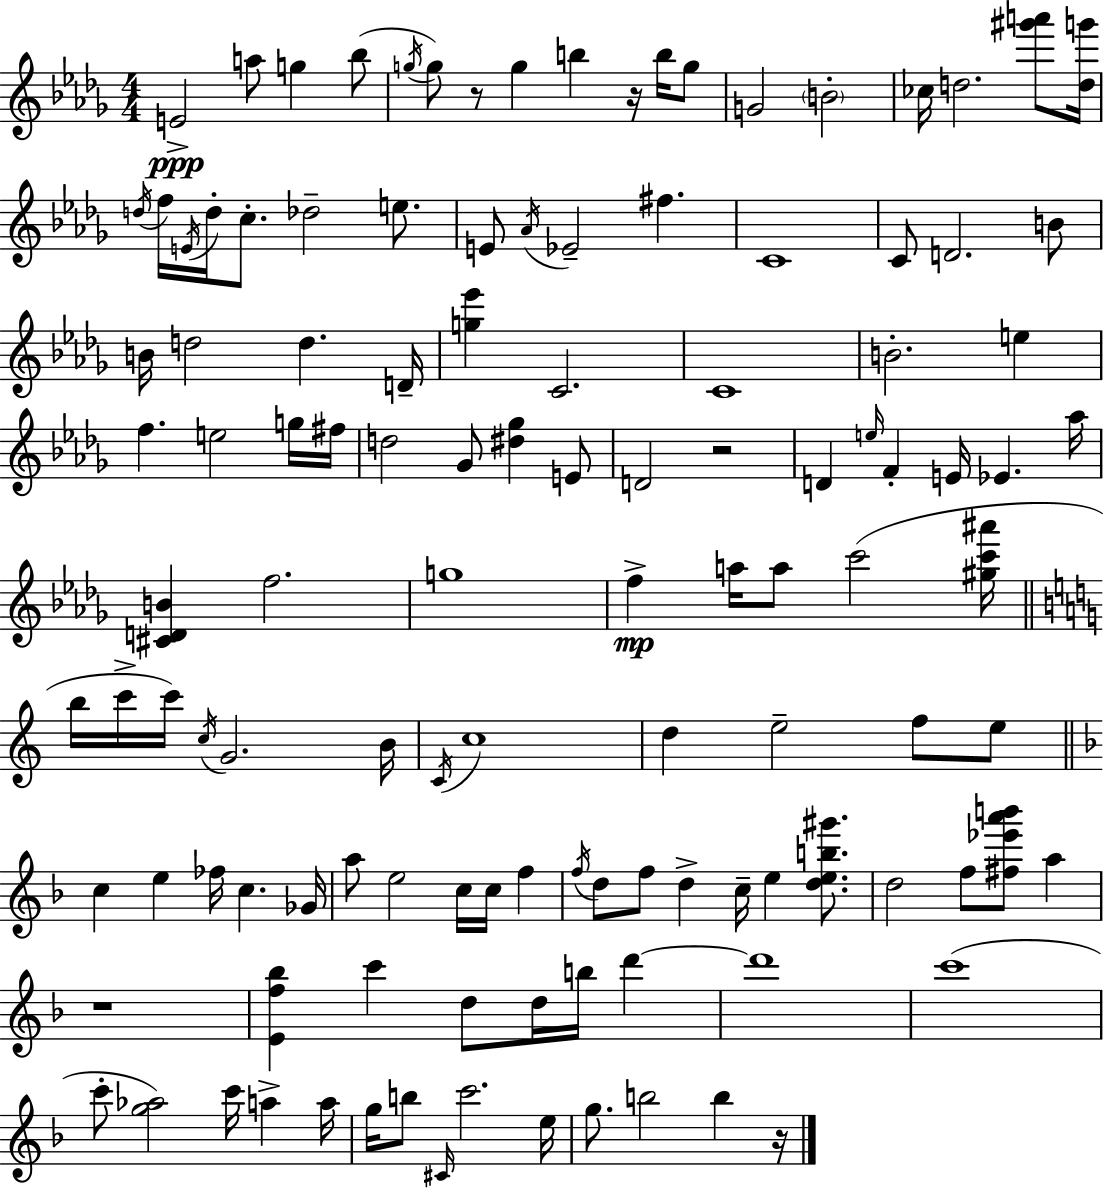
X:1
T:
M:4/4
L:1/8
K:Bbm
!ppp!!accent!=E4 =a =g2 (b | {/=g/2} =g) z =g2 =b2 z/2 =b/2 =g | =G4 .=B4 | _c/2 =d6 [^g'=a'] [=d=g']/2 |
{/=d/2} f/2 {/=E/2} .=d/2 .c3/2 !tenuto!_d4 =e3/2 | =E {/A/2} !tenuto!_E4 ^f3 | C8 | C =D6 =B |
=B/2 =d4 =d3 !tenuto!=D/2 | [=ge']2 C6 | C8 | .=B6 =e2 |
f3 =e4 =g/2 ^f/2 | =d4 G [^dg]2 =E | =D4 z4 | =D2 {=e/2} .F2 =E/2 _E3 a/2 |
[^C=D=B]2 f6 | =g8 | !mp!!accent!f2 =a/2 =a (c'4 [^gc'^a']/2 ||
K:C
b/2 !accent!c'/2 c'/2) {/c/2} G6 B/2 | {/C/2} c8 | d2 !tenuto!e4 f e ||
K:F
c2 e2 _f/2 c3 _G/2 | a e4 c/2 c/2 f2 | {/f/2} d f !accent!d2 !tenuto!c/2 e2 [de=b^g']3/2 | d4 f [^f_e'a'=b'] a2 |
z8 | [Efb]2 c'2 d d/2 =b/2 d'2- | d'8 | (c'8 |
.c' [g_a]4) c'/2 !accent!=a2 =a/2 | g/2 =b {^C/2} =c'6 e/2 | g3/2 =b4 =b2 z/2 |]